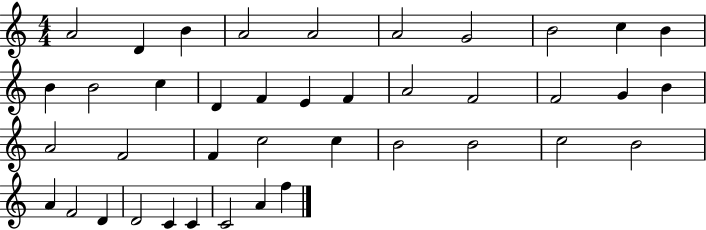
{
  \clef treble
  \numericTimeSignature
  \time 4/4
  \key c \major
  a'2 d'4 b'4 | a'2 a'2 | a'2 g'2 | b'2 c''4 b'4 | \break b'4 b'2 c''4 | d'4 f'4 e'4 f'4 | a'2 f'2 | f'2 g'4 b'4 | \break a'2 f'2 | f'4 c''2 c''4 | b'2 b'2 | c''2 b'2 | \break a'4 f'2 d'4 | d'2 c'4 c'4 | c'2 a'4 f''4 | \bar "|."
}